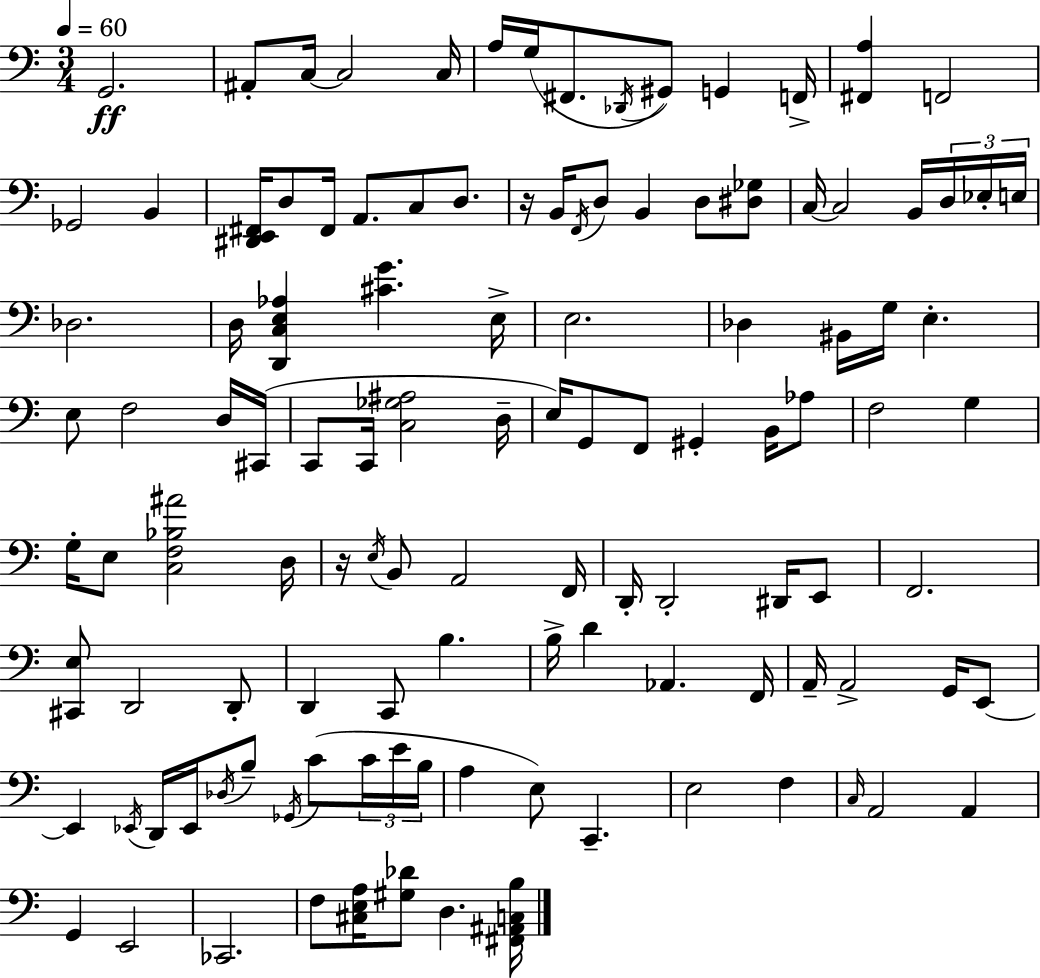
G2/h. A#2/e C3/s C3/h C3/s A3/s G3/s F#2/e. {Db2/s} G#2/e G2/q F2/s [F#2,A3]/q F2/h Gb2/h B2/q [D#2,E2,F#2]/s D3/e F#2/s A2/e. C3/e D3/e. R/s B2/s {F2/s} D3/e B2/q D3/e [D#3,Gb3]/e C3/s C3/h B2/s 3(D3/s Eb3/s E3/s) Db3/h. D3/s [D2,C3,E3,Ab3]/q [C#4,G4]/q. E3/s E3/h. Db3/q B#2/s G3/s E3/q. E3/e F3/h D3/s C#2/s C2/e C2/s [C3,Gb3,A#3]/h D3/s E3/s G2/e F2/e G#2/q B2/s Ab3/e F3/h G3/q G3/s E3/e [C3,F3,Bb3,A#4]/h D3/s R/s {E3/s} B2/e A2/h F2/s D2/s D2/h D#2/s E2/e F2/h. [C#2,E3]/e D2/h D2/e D2/q C2/e B3/q. B3/s D4/q Ab2/q. F2/s A2/s A2/h G2/s E2/e E2/q {Eb2/s} D2/s Eb2/s {Db3/s} B3/e {Gb2/s} C4/e 3(C4/s E4/s B3/s) A3/q E3/e C2/q. E3/h F3/q {C3/s} A2/h A2/q G2/q E2/h Cb2/h. F3/e [C#3,E3,A3]/s [G#3,Db4]/e D3/q. [F#2,A#2,C3,B3]/s